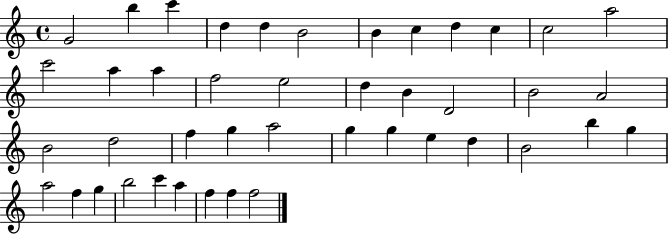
{
  \clef treble
  \time 4/4
  \defaultTimeSignature
  \key c \major
  g'2 b''4 c'''4 | d''4 d''4 b'2 | b'4 c''4 d''4 c''4 | c''2 a''2 | \break c'''2 a''4 a''4 | f''2 e''2 | d''4 b'4 d'2 | b'2 a'2 | \break b'2 d''2 | f''4 g''4 a''2 | g''4 g''4 e''4 d''4 | b'2 b''4 g''4 | \break a''2 f''4 g''4 | b''2 c'''4 a''4 | f''4 f''4 f''2 | \bar "|."
}